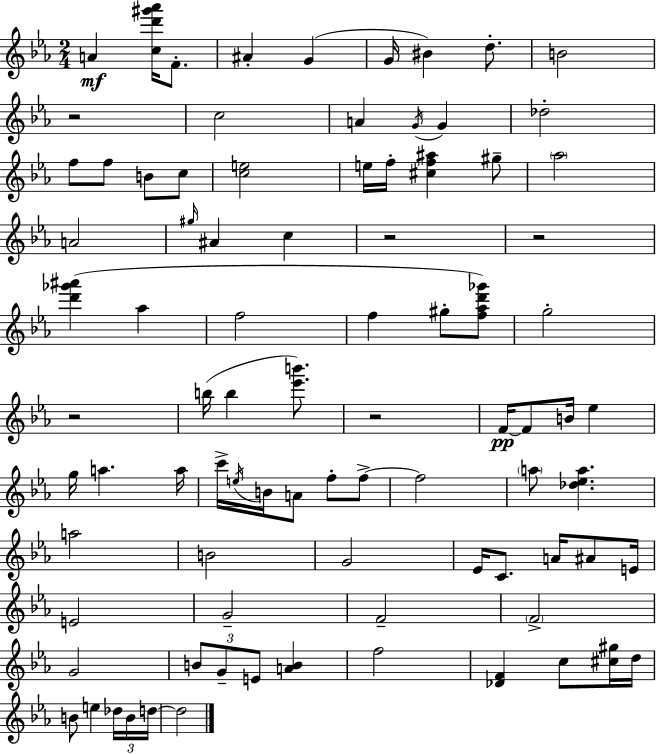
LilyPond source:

{
  \clef treble
  \numericTimeSignature
  \time 2/4
  \key c \minor
  a'4\mf <c'' d''' gis''' aes'''>16 f'8.-. | ais'4-. g'4( | g'16 bis'4) d''8.-. | b'2 | \break r2 | c''2 | a'4 \acciaccatura { g'16 } g'4 | des''2-. | \break f''8 f''8 b'8 c''8 | <c'' e''>2 | e''16 f''16-. <cis'' f'' ais''>4 gis''8-- | \parenthesize aes''2 | \break a'2 | \grace { gis''16 } ais'4 c''4 | r2 | r2 | \break <d''' ges''' ais'''>4( aes''4 | f''2 | f''4 gis''8-. <f'' aes'' d''' ges'''>8) | g''2-. | \break r2 | b''16( b''4 <ees''' b'''>8.) | r2 | f'16~\pp f'8 b'16 ees''4 | \break g''16 a''4. a''16 | c'''16-> \acciaccatura { e''16 } b'16 a'8 f''8-. f''8->~ | f''2 | \parenthesize a''8 <des'' ees'' a''>4. | \break a''2 | b'2 | g'2 | ees'16 c'8. a'16 ais'8 e'16 | \break e'2 | g'2-- | f'2-- | \parenthesize f'2-> | \break g'2 | \tuplet 3/2 { b'8 g'8-- e'8 } <a' b'>4 | f''2 | <des' f'>4 c''8 <cis'' gis''>16 d''16 | \break b'8 e''4 \tuplet 3/2 { des''16 b'16 d''16~ } | d''2 | \bar "|."
}